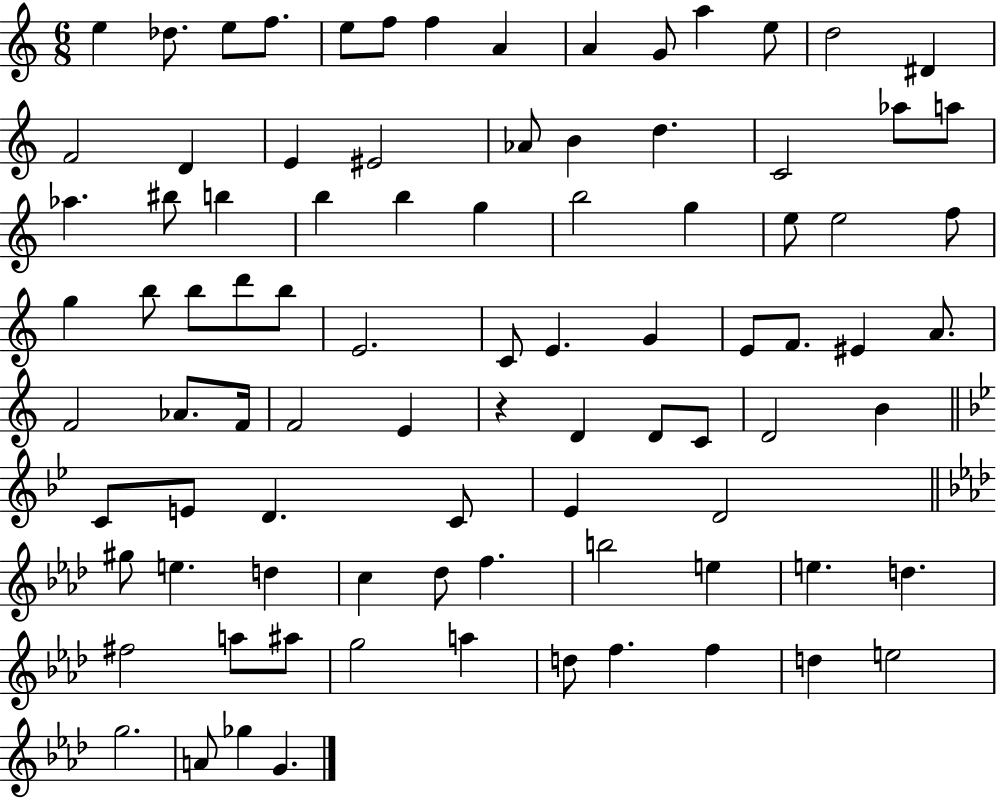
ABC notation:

X:1
T:
M:6/8
L:1/8
K:C
e2 _d3/2 e f3/2 | e f f2 A2 | A2 G a2 e | d4 ^D2 |
F4 D2 | E2 ^E4 | _A B2 d3 | C4 _a =a |
_a3 ^b =b2 | b2 b2 g2 | b4 g2 | e e4 f |
g2 b b d' b | E6 | C E3 G2 | E F3/2 ^E2 A3/2 |
F4 _A3/2 F/2 | F4 E2 | z2 D2 D C | D4 B2 ||
K:Gm
C =E D3 C | E2 D4 ||
K:Ab
^g =e3 =d2 | c2 d f3 | =b4 =e2 | =e3 =d3 |
^f4 =a ^a | g4 =a2 | =d f3 f2 | =d2 =e4 |
g6 | =A _g2 =G3 |]